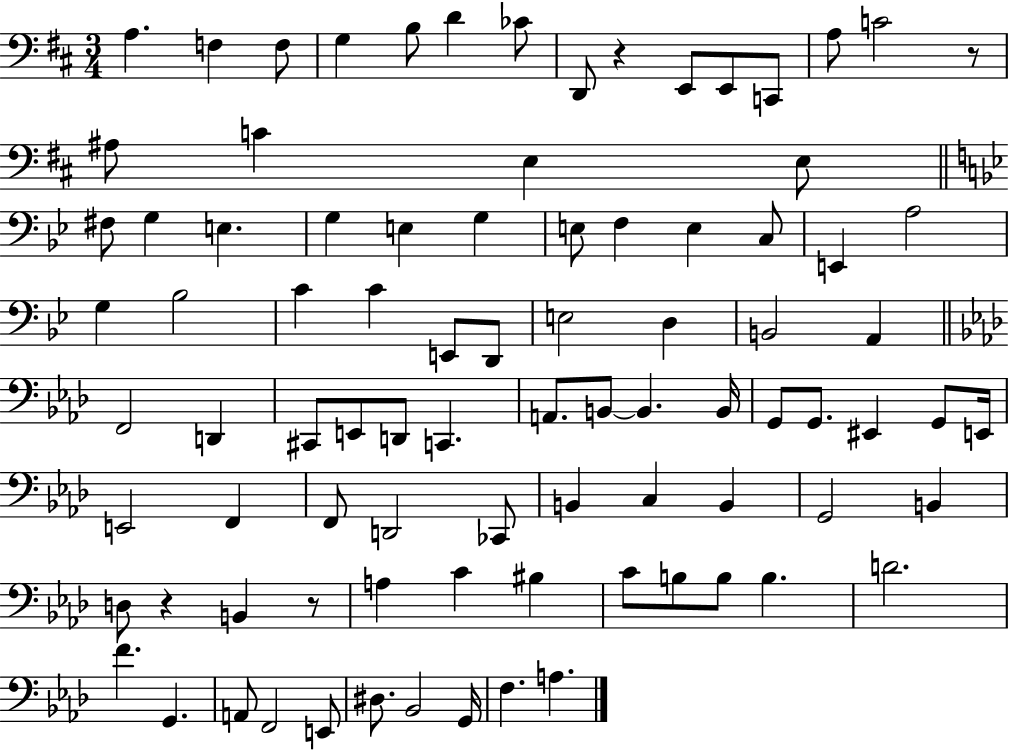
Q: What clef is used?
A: bass